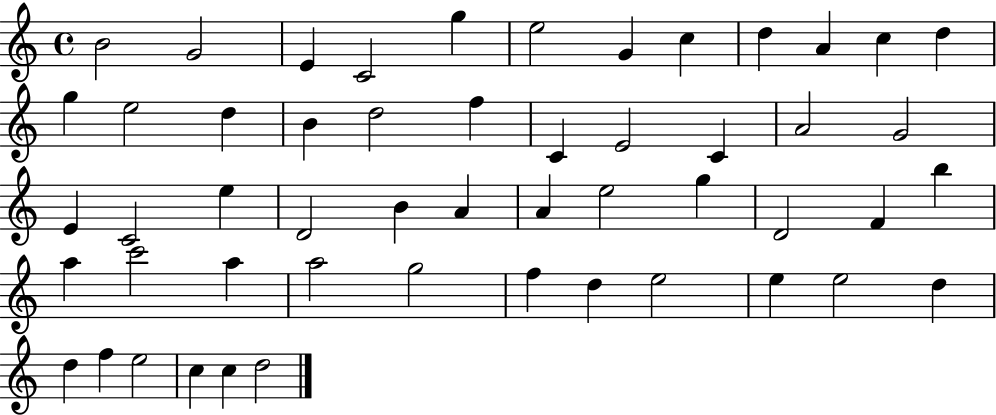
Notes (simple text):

B4/h G4/h E4/q C4/h G5/q E5/h G4/q C5/q D5/q A4/q C5/q D5/q G5/q E5/h D5/q B4/q D5/h F5/q C4/q E4/h C4/q A4/h G4/h E4/q C4/h E5/q D4/h B4/q A4/q A4/q E5/h G5/q D4/h F4/q B5/q A5/q C6/h A5/q A5/h G5/h F5/q D5/q E5/h E5/q E5/h D5/q D5/q F5/q E5/h C5/q C5/q D5/h